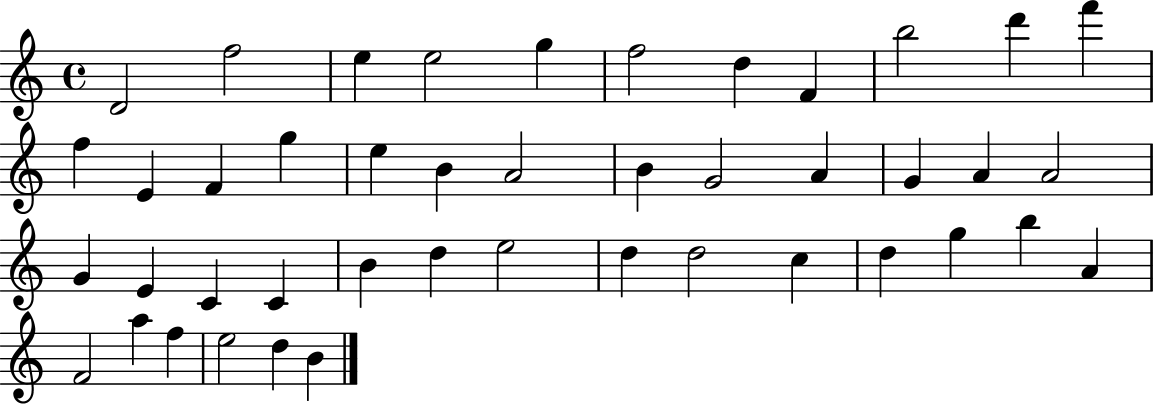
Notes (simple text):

D4/h F5/h E5/q E5/h G5/q F5/h D5/q F4/q B5/h D6/q F6/q F5/q E4/q F4/q G5/q E5/q B4/q A4/h B4/q G4/h A4/q G4/q A4/q A4/h G4/q E4/q C4/q C4/q B4/q D5/q E5/h D5/q D5/h C5/q D5/q G5/q B5/q A4/q F4/h A5/q F5/q E5/h D5/q B4/q